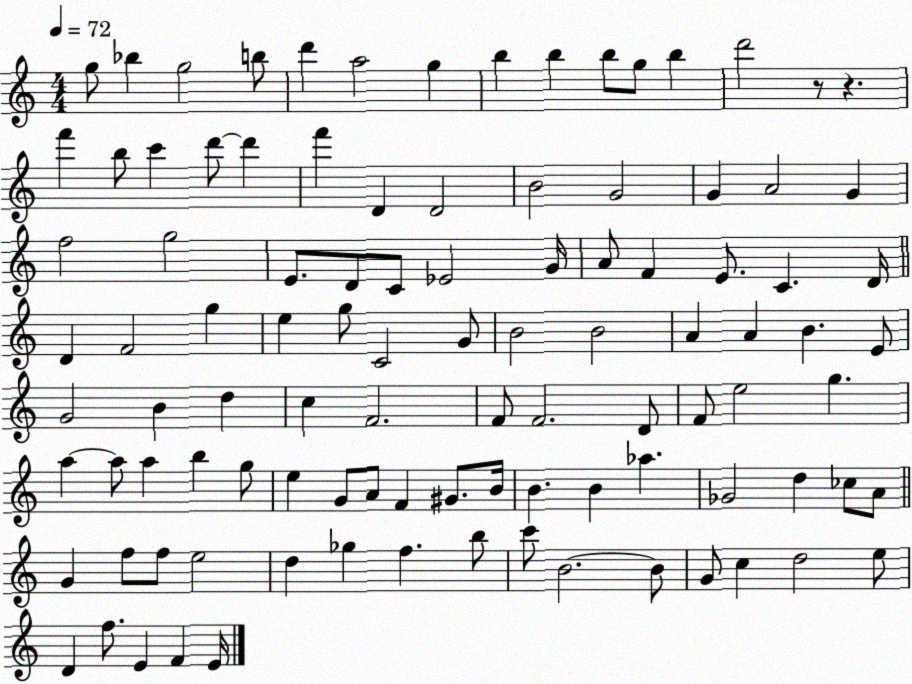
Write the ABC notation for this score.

X:1
T:
M:4/4
L:1/8
Q:1/4=72
K:C
g _b2 g4 =b | d'2 a4 g2 | b2 b2 b g b2 | d'4 z z3 |
f'2 b c'2 d'- d'2 | f'2 D2 D4 | B4 G4 | G2 A4 G2 |
f4 g4 | E3/2 D C _E4 G/2 | A F2 E3/2 C3 D/2 ||
K:C
D2 F4 g2 | e2 g C4 G | B4 B4 | A2 A2 B3 E |
G4 B2 d2 | c2 F6 | F F6 D | F e4 g3 |
a2- a a2 b2 g | e2 G A F2 ^G3/2 B/2 | B3 B2 _a3 | _G4 d2 _c A ||
K:C
G2 f f e4 | d2 _g2 f3 b | c' B6- B | G c2 d4 e |
D2 f3/2 E2 F2 E/2 |]